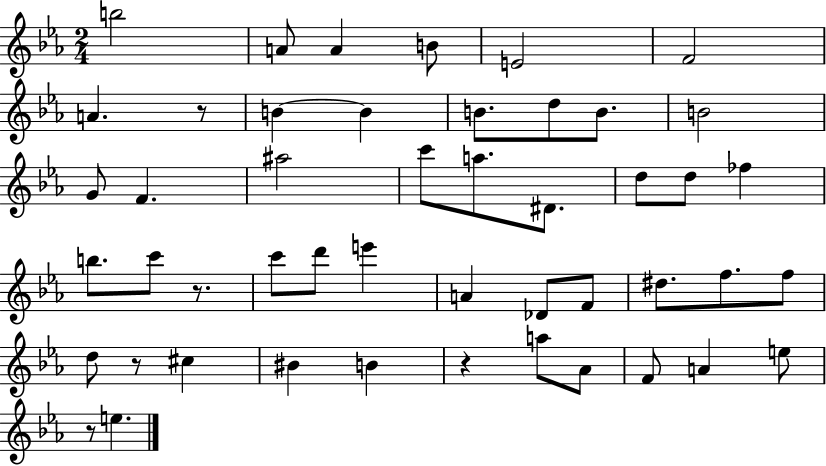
X:1
T:
M:2/4
L:1/8
K:Eb
=b4 | =A =A2 =B | =E4 | F4 |
=A3 z | =B2- =B2 | =B3/2 d =B3/2 | =B4 |
G F3 | ^a4 | c' =a3/2 ^D3/2 | d d _f2 |
=b3/2 c' z3/2 | c' d' =e'2 | =A2 _D F | ^d3/2 f3/2 f |
d z ^c2 | ^B2 =B2 | z2 =a _A | F =A2 =e |
z =e3 |]